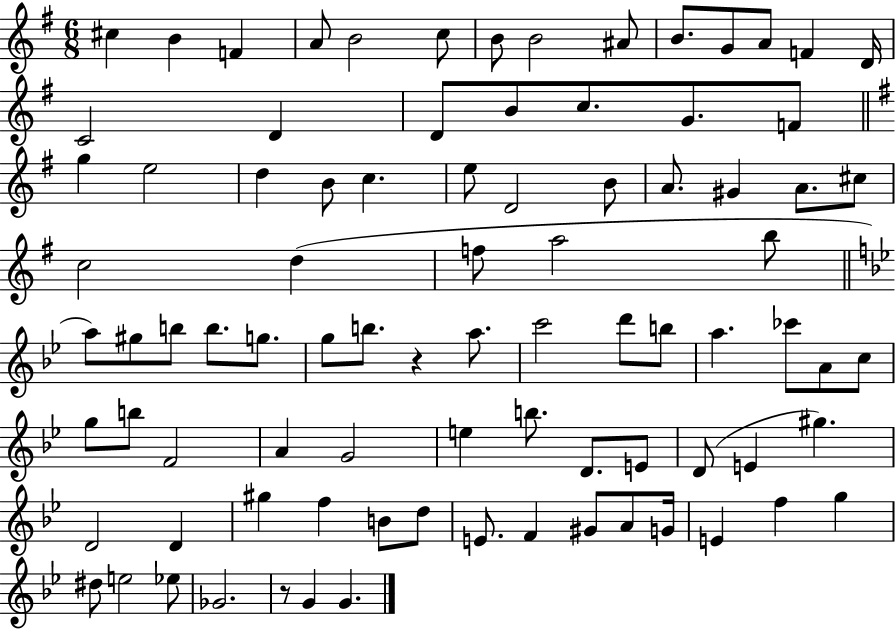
C#5/q B4/q F4/q A4/e B4/h C5/e B4/e B4/h A#4/e B4/e. G4/e A4/e F4/q D4/s C4/h D4/q D4/e B4/e C5/e. G4/e. F4/e G5/q E5/h D5/q B4/e C5/q. E5/e D4/h B4/e A4/e. G#4/q A4/e. C#5/e C5/h D5/q F5/e A5/h B5/e A5/e G#5/e B5/e B5/e. G5/e. G5/e B5/e. R/q A5/e. C6/h D6/e B5/e A5/q. Cb6/e A4/e C5/e G5/e B5/e F4/h A4/q G4/h E5/q B5/e. D4/e. E4/e D4/e E4/q G#5/q. D4/h D4/q G#5/q F5/q B4/e D5/e E4/e. F4/q G#4/e A4/e G4/s E4/q F5/q G5/q D#5/e E5/h Eb5/e Gb4/h. R/e G4/q G4/q.